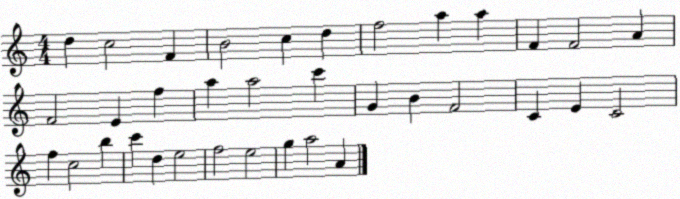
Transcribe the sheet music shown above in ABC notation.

X:1
T:
M:4/4
L:1/8
K:C
d2 c4 F2 | B4 c2 d2 | f4 a2 a2 | F2 F4 A2 |
F4 E2 f2 | a2 a4 c'2 | G2 B2 F4 | C2 E2 C4 |
f2 c4 b2 | c'2 d2 e4 | f4 e4 | g2 a4 A2 |]